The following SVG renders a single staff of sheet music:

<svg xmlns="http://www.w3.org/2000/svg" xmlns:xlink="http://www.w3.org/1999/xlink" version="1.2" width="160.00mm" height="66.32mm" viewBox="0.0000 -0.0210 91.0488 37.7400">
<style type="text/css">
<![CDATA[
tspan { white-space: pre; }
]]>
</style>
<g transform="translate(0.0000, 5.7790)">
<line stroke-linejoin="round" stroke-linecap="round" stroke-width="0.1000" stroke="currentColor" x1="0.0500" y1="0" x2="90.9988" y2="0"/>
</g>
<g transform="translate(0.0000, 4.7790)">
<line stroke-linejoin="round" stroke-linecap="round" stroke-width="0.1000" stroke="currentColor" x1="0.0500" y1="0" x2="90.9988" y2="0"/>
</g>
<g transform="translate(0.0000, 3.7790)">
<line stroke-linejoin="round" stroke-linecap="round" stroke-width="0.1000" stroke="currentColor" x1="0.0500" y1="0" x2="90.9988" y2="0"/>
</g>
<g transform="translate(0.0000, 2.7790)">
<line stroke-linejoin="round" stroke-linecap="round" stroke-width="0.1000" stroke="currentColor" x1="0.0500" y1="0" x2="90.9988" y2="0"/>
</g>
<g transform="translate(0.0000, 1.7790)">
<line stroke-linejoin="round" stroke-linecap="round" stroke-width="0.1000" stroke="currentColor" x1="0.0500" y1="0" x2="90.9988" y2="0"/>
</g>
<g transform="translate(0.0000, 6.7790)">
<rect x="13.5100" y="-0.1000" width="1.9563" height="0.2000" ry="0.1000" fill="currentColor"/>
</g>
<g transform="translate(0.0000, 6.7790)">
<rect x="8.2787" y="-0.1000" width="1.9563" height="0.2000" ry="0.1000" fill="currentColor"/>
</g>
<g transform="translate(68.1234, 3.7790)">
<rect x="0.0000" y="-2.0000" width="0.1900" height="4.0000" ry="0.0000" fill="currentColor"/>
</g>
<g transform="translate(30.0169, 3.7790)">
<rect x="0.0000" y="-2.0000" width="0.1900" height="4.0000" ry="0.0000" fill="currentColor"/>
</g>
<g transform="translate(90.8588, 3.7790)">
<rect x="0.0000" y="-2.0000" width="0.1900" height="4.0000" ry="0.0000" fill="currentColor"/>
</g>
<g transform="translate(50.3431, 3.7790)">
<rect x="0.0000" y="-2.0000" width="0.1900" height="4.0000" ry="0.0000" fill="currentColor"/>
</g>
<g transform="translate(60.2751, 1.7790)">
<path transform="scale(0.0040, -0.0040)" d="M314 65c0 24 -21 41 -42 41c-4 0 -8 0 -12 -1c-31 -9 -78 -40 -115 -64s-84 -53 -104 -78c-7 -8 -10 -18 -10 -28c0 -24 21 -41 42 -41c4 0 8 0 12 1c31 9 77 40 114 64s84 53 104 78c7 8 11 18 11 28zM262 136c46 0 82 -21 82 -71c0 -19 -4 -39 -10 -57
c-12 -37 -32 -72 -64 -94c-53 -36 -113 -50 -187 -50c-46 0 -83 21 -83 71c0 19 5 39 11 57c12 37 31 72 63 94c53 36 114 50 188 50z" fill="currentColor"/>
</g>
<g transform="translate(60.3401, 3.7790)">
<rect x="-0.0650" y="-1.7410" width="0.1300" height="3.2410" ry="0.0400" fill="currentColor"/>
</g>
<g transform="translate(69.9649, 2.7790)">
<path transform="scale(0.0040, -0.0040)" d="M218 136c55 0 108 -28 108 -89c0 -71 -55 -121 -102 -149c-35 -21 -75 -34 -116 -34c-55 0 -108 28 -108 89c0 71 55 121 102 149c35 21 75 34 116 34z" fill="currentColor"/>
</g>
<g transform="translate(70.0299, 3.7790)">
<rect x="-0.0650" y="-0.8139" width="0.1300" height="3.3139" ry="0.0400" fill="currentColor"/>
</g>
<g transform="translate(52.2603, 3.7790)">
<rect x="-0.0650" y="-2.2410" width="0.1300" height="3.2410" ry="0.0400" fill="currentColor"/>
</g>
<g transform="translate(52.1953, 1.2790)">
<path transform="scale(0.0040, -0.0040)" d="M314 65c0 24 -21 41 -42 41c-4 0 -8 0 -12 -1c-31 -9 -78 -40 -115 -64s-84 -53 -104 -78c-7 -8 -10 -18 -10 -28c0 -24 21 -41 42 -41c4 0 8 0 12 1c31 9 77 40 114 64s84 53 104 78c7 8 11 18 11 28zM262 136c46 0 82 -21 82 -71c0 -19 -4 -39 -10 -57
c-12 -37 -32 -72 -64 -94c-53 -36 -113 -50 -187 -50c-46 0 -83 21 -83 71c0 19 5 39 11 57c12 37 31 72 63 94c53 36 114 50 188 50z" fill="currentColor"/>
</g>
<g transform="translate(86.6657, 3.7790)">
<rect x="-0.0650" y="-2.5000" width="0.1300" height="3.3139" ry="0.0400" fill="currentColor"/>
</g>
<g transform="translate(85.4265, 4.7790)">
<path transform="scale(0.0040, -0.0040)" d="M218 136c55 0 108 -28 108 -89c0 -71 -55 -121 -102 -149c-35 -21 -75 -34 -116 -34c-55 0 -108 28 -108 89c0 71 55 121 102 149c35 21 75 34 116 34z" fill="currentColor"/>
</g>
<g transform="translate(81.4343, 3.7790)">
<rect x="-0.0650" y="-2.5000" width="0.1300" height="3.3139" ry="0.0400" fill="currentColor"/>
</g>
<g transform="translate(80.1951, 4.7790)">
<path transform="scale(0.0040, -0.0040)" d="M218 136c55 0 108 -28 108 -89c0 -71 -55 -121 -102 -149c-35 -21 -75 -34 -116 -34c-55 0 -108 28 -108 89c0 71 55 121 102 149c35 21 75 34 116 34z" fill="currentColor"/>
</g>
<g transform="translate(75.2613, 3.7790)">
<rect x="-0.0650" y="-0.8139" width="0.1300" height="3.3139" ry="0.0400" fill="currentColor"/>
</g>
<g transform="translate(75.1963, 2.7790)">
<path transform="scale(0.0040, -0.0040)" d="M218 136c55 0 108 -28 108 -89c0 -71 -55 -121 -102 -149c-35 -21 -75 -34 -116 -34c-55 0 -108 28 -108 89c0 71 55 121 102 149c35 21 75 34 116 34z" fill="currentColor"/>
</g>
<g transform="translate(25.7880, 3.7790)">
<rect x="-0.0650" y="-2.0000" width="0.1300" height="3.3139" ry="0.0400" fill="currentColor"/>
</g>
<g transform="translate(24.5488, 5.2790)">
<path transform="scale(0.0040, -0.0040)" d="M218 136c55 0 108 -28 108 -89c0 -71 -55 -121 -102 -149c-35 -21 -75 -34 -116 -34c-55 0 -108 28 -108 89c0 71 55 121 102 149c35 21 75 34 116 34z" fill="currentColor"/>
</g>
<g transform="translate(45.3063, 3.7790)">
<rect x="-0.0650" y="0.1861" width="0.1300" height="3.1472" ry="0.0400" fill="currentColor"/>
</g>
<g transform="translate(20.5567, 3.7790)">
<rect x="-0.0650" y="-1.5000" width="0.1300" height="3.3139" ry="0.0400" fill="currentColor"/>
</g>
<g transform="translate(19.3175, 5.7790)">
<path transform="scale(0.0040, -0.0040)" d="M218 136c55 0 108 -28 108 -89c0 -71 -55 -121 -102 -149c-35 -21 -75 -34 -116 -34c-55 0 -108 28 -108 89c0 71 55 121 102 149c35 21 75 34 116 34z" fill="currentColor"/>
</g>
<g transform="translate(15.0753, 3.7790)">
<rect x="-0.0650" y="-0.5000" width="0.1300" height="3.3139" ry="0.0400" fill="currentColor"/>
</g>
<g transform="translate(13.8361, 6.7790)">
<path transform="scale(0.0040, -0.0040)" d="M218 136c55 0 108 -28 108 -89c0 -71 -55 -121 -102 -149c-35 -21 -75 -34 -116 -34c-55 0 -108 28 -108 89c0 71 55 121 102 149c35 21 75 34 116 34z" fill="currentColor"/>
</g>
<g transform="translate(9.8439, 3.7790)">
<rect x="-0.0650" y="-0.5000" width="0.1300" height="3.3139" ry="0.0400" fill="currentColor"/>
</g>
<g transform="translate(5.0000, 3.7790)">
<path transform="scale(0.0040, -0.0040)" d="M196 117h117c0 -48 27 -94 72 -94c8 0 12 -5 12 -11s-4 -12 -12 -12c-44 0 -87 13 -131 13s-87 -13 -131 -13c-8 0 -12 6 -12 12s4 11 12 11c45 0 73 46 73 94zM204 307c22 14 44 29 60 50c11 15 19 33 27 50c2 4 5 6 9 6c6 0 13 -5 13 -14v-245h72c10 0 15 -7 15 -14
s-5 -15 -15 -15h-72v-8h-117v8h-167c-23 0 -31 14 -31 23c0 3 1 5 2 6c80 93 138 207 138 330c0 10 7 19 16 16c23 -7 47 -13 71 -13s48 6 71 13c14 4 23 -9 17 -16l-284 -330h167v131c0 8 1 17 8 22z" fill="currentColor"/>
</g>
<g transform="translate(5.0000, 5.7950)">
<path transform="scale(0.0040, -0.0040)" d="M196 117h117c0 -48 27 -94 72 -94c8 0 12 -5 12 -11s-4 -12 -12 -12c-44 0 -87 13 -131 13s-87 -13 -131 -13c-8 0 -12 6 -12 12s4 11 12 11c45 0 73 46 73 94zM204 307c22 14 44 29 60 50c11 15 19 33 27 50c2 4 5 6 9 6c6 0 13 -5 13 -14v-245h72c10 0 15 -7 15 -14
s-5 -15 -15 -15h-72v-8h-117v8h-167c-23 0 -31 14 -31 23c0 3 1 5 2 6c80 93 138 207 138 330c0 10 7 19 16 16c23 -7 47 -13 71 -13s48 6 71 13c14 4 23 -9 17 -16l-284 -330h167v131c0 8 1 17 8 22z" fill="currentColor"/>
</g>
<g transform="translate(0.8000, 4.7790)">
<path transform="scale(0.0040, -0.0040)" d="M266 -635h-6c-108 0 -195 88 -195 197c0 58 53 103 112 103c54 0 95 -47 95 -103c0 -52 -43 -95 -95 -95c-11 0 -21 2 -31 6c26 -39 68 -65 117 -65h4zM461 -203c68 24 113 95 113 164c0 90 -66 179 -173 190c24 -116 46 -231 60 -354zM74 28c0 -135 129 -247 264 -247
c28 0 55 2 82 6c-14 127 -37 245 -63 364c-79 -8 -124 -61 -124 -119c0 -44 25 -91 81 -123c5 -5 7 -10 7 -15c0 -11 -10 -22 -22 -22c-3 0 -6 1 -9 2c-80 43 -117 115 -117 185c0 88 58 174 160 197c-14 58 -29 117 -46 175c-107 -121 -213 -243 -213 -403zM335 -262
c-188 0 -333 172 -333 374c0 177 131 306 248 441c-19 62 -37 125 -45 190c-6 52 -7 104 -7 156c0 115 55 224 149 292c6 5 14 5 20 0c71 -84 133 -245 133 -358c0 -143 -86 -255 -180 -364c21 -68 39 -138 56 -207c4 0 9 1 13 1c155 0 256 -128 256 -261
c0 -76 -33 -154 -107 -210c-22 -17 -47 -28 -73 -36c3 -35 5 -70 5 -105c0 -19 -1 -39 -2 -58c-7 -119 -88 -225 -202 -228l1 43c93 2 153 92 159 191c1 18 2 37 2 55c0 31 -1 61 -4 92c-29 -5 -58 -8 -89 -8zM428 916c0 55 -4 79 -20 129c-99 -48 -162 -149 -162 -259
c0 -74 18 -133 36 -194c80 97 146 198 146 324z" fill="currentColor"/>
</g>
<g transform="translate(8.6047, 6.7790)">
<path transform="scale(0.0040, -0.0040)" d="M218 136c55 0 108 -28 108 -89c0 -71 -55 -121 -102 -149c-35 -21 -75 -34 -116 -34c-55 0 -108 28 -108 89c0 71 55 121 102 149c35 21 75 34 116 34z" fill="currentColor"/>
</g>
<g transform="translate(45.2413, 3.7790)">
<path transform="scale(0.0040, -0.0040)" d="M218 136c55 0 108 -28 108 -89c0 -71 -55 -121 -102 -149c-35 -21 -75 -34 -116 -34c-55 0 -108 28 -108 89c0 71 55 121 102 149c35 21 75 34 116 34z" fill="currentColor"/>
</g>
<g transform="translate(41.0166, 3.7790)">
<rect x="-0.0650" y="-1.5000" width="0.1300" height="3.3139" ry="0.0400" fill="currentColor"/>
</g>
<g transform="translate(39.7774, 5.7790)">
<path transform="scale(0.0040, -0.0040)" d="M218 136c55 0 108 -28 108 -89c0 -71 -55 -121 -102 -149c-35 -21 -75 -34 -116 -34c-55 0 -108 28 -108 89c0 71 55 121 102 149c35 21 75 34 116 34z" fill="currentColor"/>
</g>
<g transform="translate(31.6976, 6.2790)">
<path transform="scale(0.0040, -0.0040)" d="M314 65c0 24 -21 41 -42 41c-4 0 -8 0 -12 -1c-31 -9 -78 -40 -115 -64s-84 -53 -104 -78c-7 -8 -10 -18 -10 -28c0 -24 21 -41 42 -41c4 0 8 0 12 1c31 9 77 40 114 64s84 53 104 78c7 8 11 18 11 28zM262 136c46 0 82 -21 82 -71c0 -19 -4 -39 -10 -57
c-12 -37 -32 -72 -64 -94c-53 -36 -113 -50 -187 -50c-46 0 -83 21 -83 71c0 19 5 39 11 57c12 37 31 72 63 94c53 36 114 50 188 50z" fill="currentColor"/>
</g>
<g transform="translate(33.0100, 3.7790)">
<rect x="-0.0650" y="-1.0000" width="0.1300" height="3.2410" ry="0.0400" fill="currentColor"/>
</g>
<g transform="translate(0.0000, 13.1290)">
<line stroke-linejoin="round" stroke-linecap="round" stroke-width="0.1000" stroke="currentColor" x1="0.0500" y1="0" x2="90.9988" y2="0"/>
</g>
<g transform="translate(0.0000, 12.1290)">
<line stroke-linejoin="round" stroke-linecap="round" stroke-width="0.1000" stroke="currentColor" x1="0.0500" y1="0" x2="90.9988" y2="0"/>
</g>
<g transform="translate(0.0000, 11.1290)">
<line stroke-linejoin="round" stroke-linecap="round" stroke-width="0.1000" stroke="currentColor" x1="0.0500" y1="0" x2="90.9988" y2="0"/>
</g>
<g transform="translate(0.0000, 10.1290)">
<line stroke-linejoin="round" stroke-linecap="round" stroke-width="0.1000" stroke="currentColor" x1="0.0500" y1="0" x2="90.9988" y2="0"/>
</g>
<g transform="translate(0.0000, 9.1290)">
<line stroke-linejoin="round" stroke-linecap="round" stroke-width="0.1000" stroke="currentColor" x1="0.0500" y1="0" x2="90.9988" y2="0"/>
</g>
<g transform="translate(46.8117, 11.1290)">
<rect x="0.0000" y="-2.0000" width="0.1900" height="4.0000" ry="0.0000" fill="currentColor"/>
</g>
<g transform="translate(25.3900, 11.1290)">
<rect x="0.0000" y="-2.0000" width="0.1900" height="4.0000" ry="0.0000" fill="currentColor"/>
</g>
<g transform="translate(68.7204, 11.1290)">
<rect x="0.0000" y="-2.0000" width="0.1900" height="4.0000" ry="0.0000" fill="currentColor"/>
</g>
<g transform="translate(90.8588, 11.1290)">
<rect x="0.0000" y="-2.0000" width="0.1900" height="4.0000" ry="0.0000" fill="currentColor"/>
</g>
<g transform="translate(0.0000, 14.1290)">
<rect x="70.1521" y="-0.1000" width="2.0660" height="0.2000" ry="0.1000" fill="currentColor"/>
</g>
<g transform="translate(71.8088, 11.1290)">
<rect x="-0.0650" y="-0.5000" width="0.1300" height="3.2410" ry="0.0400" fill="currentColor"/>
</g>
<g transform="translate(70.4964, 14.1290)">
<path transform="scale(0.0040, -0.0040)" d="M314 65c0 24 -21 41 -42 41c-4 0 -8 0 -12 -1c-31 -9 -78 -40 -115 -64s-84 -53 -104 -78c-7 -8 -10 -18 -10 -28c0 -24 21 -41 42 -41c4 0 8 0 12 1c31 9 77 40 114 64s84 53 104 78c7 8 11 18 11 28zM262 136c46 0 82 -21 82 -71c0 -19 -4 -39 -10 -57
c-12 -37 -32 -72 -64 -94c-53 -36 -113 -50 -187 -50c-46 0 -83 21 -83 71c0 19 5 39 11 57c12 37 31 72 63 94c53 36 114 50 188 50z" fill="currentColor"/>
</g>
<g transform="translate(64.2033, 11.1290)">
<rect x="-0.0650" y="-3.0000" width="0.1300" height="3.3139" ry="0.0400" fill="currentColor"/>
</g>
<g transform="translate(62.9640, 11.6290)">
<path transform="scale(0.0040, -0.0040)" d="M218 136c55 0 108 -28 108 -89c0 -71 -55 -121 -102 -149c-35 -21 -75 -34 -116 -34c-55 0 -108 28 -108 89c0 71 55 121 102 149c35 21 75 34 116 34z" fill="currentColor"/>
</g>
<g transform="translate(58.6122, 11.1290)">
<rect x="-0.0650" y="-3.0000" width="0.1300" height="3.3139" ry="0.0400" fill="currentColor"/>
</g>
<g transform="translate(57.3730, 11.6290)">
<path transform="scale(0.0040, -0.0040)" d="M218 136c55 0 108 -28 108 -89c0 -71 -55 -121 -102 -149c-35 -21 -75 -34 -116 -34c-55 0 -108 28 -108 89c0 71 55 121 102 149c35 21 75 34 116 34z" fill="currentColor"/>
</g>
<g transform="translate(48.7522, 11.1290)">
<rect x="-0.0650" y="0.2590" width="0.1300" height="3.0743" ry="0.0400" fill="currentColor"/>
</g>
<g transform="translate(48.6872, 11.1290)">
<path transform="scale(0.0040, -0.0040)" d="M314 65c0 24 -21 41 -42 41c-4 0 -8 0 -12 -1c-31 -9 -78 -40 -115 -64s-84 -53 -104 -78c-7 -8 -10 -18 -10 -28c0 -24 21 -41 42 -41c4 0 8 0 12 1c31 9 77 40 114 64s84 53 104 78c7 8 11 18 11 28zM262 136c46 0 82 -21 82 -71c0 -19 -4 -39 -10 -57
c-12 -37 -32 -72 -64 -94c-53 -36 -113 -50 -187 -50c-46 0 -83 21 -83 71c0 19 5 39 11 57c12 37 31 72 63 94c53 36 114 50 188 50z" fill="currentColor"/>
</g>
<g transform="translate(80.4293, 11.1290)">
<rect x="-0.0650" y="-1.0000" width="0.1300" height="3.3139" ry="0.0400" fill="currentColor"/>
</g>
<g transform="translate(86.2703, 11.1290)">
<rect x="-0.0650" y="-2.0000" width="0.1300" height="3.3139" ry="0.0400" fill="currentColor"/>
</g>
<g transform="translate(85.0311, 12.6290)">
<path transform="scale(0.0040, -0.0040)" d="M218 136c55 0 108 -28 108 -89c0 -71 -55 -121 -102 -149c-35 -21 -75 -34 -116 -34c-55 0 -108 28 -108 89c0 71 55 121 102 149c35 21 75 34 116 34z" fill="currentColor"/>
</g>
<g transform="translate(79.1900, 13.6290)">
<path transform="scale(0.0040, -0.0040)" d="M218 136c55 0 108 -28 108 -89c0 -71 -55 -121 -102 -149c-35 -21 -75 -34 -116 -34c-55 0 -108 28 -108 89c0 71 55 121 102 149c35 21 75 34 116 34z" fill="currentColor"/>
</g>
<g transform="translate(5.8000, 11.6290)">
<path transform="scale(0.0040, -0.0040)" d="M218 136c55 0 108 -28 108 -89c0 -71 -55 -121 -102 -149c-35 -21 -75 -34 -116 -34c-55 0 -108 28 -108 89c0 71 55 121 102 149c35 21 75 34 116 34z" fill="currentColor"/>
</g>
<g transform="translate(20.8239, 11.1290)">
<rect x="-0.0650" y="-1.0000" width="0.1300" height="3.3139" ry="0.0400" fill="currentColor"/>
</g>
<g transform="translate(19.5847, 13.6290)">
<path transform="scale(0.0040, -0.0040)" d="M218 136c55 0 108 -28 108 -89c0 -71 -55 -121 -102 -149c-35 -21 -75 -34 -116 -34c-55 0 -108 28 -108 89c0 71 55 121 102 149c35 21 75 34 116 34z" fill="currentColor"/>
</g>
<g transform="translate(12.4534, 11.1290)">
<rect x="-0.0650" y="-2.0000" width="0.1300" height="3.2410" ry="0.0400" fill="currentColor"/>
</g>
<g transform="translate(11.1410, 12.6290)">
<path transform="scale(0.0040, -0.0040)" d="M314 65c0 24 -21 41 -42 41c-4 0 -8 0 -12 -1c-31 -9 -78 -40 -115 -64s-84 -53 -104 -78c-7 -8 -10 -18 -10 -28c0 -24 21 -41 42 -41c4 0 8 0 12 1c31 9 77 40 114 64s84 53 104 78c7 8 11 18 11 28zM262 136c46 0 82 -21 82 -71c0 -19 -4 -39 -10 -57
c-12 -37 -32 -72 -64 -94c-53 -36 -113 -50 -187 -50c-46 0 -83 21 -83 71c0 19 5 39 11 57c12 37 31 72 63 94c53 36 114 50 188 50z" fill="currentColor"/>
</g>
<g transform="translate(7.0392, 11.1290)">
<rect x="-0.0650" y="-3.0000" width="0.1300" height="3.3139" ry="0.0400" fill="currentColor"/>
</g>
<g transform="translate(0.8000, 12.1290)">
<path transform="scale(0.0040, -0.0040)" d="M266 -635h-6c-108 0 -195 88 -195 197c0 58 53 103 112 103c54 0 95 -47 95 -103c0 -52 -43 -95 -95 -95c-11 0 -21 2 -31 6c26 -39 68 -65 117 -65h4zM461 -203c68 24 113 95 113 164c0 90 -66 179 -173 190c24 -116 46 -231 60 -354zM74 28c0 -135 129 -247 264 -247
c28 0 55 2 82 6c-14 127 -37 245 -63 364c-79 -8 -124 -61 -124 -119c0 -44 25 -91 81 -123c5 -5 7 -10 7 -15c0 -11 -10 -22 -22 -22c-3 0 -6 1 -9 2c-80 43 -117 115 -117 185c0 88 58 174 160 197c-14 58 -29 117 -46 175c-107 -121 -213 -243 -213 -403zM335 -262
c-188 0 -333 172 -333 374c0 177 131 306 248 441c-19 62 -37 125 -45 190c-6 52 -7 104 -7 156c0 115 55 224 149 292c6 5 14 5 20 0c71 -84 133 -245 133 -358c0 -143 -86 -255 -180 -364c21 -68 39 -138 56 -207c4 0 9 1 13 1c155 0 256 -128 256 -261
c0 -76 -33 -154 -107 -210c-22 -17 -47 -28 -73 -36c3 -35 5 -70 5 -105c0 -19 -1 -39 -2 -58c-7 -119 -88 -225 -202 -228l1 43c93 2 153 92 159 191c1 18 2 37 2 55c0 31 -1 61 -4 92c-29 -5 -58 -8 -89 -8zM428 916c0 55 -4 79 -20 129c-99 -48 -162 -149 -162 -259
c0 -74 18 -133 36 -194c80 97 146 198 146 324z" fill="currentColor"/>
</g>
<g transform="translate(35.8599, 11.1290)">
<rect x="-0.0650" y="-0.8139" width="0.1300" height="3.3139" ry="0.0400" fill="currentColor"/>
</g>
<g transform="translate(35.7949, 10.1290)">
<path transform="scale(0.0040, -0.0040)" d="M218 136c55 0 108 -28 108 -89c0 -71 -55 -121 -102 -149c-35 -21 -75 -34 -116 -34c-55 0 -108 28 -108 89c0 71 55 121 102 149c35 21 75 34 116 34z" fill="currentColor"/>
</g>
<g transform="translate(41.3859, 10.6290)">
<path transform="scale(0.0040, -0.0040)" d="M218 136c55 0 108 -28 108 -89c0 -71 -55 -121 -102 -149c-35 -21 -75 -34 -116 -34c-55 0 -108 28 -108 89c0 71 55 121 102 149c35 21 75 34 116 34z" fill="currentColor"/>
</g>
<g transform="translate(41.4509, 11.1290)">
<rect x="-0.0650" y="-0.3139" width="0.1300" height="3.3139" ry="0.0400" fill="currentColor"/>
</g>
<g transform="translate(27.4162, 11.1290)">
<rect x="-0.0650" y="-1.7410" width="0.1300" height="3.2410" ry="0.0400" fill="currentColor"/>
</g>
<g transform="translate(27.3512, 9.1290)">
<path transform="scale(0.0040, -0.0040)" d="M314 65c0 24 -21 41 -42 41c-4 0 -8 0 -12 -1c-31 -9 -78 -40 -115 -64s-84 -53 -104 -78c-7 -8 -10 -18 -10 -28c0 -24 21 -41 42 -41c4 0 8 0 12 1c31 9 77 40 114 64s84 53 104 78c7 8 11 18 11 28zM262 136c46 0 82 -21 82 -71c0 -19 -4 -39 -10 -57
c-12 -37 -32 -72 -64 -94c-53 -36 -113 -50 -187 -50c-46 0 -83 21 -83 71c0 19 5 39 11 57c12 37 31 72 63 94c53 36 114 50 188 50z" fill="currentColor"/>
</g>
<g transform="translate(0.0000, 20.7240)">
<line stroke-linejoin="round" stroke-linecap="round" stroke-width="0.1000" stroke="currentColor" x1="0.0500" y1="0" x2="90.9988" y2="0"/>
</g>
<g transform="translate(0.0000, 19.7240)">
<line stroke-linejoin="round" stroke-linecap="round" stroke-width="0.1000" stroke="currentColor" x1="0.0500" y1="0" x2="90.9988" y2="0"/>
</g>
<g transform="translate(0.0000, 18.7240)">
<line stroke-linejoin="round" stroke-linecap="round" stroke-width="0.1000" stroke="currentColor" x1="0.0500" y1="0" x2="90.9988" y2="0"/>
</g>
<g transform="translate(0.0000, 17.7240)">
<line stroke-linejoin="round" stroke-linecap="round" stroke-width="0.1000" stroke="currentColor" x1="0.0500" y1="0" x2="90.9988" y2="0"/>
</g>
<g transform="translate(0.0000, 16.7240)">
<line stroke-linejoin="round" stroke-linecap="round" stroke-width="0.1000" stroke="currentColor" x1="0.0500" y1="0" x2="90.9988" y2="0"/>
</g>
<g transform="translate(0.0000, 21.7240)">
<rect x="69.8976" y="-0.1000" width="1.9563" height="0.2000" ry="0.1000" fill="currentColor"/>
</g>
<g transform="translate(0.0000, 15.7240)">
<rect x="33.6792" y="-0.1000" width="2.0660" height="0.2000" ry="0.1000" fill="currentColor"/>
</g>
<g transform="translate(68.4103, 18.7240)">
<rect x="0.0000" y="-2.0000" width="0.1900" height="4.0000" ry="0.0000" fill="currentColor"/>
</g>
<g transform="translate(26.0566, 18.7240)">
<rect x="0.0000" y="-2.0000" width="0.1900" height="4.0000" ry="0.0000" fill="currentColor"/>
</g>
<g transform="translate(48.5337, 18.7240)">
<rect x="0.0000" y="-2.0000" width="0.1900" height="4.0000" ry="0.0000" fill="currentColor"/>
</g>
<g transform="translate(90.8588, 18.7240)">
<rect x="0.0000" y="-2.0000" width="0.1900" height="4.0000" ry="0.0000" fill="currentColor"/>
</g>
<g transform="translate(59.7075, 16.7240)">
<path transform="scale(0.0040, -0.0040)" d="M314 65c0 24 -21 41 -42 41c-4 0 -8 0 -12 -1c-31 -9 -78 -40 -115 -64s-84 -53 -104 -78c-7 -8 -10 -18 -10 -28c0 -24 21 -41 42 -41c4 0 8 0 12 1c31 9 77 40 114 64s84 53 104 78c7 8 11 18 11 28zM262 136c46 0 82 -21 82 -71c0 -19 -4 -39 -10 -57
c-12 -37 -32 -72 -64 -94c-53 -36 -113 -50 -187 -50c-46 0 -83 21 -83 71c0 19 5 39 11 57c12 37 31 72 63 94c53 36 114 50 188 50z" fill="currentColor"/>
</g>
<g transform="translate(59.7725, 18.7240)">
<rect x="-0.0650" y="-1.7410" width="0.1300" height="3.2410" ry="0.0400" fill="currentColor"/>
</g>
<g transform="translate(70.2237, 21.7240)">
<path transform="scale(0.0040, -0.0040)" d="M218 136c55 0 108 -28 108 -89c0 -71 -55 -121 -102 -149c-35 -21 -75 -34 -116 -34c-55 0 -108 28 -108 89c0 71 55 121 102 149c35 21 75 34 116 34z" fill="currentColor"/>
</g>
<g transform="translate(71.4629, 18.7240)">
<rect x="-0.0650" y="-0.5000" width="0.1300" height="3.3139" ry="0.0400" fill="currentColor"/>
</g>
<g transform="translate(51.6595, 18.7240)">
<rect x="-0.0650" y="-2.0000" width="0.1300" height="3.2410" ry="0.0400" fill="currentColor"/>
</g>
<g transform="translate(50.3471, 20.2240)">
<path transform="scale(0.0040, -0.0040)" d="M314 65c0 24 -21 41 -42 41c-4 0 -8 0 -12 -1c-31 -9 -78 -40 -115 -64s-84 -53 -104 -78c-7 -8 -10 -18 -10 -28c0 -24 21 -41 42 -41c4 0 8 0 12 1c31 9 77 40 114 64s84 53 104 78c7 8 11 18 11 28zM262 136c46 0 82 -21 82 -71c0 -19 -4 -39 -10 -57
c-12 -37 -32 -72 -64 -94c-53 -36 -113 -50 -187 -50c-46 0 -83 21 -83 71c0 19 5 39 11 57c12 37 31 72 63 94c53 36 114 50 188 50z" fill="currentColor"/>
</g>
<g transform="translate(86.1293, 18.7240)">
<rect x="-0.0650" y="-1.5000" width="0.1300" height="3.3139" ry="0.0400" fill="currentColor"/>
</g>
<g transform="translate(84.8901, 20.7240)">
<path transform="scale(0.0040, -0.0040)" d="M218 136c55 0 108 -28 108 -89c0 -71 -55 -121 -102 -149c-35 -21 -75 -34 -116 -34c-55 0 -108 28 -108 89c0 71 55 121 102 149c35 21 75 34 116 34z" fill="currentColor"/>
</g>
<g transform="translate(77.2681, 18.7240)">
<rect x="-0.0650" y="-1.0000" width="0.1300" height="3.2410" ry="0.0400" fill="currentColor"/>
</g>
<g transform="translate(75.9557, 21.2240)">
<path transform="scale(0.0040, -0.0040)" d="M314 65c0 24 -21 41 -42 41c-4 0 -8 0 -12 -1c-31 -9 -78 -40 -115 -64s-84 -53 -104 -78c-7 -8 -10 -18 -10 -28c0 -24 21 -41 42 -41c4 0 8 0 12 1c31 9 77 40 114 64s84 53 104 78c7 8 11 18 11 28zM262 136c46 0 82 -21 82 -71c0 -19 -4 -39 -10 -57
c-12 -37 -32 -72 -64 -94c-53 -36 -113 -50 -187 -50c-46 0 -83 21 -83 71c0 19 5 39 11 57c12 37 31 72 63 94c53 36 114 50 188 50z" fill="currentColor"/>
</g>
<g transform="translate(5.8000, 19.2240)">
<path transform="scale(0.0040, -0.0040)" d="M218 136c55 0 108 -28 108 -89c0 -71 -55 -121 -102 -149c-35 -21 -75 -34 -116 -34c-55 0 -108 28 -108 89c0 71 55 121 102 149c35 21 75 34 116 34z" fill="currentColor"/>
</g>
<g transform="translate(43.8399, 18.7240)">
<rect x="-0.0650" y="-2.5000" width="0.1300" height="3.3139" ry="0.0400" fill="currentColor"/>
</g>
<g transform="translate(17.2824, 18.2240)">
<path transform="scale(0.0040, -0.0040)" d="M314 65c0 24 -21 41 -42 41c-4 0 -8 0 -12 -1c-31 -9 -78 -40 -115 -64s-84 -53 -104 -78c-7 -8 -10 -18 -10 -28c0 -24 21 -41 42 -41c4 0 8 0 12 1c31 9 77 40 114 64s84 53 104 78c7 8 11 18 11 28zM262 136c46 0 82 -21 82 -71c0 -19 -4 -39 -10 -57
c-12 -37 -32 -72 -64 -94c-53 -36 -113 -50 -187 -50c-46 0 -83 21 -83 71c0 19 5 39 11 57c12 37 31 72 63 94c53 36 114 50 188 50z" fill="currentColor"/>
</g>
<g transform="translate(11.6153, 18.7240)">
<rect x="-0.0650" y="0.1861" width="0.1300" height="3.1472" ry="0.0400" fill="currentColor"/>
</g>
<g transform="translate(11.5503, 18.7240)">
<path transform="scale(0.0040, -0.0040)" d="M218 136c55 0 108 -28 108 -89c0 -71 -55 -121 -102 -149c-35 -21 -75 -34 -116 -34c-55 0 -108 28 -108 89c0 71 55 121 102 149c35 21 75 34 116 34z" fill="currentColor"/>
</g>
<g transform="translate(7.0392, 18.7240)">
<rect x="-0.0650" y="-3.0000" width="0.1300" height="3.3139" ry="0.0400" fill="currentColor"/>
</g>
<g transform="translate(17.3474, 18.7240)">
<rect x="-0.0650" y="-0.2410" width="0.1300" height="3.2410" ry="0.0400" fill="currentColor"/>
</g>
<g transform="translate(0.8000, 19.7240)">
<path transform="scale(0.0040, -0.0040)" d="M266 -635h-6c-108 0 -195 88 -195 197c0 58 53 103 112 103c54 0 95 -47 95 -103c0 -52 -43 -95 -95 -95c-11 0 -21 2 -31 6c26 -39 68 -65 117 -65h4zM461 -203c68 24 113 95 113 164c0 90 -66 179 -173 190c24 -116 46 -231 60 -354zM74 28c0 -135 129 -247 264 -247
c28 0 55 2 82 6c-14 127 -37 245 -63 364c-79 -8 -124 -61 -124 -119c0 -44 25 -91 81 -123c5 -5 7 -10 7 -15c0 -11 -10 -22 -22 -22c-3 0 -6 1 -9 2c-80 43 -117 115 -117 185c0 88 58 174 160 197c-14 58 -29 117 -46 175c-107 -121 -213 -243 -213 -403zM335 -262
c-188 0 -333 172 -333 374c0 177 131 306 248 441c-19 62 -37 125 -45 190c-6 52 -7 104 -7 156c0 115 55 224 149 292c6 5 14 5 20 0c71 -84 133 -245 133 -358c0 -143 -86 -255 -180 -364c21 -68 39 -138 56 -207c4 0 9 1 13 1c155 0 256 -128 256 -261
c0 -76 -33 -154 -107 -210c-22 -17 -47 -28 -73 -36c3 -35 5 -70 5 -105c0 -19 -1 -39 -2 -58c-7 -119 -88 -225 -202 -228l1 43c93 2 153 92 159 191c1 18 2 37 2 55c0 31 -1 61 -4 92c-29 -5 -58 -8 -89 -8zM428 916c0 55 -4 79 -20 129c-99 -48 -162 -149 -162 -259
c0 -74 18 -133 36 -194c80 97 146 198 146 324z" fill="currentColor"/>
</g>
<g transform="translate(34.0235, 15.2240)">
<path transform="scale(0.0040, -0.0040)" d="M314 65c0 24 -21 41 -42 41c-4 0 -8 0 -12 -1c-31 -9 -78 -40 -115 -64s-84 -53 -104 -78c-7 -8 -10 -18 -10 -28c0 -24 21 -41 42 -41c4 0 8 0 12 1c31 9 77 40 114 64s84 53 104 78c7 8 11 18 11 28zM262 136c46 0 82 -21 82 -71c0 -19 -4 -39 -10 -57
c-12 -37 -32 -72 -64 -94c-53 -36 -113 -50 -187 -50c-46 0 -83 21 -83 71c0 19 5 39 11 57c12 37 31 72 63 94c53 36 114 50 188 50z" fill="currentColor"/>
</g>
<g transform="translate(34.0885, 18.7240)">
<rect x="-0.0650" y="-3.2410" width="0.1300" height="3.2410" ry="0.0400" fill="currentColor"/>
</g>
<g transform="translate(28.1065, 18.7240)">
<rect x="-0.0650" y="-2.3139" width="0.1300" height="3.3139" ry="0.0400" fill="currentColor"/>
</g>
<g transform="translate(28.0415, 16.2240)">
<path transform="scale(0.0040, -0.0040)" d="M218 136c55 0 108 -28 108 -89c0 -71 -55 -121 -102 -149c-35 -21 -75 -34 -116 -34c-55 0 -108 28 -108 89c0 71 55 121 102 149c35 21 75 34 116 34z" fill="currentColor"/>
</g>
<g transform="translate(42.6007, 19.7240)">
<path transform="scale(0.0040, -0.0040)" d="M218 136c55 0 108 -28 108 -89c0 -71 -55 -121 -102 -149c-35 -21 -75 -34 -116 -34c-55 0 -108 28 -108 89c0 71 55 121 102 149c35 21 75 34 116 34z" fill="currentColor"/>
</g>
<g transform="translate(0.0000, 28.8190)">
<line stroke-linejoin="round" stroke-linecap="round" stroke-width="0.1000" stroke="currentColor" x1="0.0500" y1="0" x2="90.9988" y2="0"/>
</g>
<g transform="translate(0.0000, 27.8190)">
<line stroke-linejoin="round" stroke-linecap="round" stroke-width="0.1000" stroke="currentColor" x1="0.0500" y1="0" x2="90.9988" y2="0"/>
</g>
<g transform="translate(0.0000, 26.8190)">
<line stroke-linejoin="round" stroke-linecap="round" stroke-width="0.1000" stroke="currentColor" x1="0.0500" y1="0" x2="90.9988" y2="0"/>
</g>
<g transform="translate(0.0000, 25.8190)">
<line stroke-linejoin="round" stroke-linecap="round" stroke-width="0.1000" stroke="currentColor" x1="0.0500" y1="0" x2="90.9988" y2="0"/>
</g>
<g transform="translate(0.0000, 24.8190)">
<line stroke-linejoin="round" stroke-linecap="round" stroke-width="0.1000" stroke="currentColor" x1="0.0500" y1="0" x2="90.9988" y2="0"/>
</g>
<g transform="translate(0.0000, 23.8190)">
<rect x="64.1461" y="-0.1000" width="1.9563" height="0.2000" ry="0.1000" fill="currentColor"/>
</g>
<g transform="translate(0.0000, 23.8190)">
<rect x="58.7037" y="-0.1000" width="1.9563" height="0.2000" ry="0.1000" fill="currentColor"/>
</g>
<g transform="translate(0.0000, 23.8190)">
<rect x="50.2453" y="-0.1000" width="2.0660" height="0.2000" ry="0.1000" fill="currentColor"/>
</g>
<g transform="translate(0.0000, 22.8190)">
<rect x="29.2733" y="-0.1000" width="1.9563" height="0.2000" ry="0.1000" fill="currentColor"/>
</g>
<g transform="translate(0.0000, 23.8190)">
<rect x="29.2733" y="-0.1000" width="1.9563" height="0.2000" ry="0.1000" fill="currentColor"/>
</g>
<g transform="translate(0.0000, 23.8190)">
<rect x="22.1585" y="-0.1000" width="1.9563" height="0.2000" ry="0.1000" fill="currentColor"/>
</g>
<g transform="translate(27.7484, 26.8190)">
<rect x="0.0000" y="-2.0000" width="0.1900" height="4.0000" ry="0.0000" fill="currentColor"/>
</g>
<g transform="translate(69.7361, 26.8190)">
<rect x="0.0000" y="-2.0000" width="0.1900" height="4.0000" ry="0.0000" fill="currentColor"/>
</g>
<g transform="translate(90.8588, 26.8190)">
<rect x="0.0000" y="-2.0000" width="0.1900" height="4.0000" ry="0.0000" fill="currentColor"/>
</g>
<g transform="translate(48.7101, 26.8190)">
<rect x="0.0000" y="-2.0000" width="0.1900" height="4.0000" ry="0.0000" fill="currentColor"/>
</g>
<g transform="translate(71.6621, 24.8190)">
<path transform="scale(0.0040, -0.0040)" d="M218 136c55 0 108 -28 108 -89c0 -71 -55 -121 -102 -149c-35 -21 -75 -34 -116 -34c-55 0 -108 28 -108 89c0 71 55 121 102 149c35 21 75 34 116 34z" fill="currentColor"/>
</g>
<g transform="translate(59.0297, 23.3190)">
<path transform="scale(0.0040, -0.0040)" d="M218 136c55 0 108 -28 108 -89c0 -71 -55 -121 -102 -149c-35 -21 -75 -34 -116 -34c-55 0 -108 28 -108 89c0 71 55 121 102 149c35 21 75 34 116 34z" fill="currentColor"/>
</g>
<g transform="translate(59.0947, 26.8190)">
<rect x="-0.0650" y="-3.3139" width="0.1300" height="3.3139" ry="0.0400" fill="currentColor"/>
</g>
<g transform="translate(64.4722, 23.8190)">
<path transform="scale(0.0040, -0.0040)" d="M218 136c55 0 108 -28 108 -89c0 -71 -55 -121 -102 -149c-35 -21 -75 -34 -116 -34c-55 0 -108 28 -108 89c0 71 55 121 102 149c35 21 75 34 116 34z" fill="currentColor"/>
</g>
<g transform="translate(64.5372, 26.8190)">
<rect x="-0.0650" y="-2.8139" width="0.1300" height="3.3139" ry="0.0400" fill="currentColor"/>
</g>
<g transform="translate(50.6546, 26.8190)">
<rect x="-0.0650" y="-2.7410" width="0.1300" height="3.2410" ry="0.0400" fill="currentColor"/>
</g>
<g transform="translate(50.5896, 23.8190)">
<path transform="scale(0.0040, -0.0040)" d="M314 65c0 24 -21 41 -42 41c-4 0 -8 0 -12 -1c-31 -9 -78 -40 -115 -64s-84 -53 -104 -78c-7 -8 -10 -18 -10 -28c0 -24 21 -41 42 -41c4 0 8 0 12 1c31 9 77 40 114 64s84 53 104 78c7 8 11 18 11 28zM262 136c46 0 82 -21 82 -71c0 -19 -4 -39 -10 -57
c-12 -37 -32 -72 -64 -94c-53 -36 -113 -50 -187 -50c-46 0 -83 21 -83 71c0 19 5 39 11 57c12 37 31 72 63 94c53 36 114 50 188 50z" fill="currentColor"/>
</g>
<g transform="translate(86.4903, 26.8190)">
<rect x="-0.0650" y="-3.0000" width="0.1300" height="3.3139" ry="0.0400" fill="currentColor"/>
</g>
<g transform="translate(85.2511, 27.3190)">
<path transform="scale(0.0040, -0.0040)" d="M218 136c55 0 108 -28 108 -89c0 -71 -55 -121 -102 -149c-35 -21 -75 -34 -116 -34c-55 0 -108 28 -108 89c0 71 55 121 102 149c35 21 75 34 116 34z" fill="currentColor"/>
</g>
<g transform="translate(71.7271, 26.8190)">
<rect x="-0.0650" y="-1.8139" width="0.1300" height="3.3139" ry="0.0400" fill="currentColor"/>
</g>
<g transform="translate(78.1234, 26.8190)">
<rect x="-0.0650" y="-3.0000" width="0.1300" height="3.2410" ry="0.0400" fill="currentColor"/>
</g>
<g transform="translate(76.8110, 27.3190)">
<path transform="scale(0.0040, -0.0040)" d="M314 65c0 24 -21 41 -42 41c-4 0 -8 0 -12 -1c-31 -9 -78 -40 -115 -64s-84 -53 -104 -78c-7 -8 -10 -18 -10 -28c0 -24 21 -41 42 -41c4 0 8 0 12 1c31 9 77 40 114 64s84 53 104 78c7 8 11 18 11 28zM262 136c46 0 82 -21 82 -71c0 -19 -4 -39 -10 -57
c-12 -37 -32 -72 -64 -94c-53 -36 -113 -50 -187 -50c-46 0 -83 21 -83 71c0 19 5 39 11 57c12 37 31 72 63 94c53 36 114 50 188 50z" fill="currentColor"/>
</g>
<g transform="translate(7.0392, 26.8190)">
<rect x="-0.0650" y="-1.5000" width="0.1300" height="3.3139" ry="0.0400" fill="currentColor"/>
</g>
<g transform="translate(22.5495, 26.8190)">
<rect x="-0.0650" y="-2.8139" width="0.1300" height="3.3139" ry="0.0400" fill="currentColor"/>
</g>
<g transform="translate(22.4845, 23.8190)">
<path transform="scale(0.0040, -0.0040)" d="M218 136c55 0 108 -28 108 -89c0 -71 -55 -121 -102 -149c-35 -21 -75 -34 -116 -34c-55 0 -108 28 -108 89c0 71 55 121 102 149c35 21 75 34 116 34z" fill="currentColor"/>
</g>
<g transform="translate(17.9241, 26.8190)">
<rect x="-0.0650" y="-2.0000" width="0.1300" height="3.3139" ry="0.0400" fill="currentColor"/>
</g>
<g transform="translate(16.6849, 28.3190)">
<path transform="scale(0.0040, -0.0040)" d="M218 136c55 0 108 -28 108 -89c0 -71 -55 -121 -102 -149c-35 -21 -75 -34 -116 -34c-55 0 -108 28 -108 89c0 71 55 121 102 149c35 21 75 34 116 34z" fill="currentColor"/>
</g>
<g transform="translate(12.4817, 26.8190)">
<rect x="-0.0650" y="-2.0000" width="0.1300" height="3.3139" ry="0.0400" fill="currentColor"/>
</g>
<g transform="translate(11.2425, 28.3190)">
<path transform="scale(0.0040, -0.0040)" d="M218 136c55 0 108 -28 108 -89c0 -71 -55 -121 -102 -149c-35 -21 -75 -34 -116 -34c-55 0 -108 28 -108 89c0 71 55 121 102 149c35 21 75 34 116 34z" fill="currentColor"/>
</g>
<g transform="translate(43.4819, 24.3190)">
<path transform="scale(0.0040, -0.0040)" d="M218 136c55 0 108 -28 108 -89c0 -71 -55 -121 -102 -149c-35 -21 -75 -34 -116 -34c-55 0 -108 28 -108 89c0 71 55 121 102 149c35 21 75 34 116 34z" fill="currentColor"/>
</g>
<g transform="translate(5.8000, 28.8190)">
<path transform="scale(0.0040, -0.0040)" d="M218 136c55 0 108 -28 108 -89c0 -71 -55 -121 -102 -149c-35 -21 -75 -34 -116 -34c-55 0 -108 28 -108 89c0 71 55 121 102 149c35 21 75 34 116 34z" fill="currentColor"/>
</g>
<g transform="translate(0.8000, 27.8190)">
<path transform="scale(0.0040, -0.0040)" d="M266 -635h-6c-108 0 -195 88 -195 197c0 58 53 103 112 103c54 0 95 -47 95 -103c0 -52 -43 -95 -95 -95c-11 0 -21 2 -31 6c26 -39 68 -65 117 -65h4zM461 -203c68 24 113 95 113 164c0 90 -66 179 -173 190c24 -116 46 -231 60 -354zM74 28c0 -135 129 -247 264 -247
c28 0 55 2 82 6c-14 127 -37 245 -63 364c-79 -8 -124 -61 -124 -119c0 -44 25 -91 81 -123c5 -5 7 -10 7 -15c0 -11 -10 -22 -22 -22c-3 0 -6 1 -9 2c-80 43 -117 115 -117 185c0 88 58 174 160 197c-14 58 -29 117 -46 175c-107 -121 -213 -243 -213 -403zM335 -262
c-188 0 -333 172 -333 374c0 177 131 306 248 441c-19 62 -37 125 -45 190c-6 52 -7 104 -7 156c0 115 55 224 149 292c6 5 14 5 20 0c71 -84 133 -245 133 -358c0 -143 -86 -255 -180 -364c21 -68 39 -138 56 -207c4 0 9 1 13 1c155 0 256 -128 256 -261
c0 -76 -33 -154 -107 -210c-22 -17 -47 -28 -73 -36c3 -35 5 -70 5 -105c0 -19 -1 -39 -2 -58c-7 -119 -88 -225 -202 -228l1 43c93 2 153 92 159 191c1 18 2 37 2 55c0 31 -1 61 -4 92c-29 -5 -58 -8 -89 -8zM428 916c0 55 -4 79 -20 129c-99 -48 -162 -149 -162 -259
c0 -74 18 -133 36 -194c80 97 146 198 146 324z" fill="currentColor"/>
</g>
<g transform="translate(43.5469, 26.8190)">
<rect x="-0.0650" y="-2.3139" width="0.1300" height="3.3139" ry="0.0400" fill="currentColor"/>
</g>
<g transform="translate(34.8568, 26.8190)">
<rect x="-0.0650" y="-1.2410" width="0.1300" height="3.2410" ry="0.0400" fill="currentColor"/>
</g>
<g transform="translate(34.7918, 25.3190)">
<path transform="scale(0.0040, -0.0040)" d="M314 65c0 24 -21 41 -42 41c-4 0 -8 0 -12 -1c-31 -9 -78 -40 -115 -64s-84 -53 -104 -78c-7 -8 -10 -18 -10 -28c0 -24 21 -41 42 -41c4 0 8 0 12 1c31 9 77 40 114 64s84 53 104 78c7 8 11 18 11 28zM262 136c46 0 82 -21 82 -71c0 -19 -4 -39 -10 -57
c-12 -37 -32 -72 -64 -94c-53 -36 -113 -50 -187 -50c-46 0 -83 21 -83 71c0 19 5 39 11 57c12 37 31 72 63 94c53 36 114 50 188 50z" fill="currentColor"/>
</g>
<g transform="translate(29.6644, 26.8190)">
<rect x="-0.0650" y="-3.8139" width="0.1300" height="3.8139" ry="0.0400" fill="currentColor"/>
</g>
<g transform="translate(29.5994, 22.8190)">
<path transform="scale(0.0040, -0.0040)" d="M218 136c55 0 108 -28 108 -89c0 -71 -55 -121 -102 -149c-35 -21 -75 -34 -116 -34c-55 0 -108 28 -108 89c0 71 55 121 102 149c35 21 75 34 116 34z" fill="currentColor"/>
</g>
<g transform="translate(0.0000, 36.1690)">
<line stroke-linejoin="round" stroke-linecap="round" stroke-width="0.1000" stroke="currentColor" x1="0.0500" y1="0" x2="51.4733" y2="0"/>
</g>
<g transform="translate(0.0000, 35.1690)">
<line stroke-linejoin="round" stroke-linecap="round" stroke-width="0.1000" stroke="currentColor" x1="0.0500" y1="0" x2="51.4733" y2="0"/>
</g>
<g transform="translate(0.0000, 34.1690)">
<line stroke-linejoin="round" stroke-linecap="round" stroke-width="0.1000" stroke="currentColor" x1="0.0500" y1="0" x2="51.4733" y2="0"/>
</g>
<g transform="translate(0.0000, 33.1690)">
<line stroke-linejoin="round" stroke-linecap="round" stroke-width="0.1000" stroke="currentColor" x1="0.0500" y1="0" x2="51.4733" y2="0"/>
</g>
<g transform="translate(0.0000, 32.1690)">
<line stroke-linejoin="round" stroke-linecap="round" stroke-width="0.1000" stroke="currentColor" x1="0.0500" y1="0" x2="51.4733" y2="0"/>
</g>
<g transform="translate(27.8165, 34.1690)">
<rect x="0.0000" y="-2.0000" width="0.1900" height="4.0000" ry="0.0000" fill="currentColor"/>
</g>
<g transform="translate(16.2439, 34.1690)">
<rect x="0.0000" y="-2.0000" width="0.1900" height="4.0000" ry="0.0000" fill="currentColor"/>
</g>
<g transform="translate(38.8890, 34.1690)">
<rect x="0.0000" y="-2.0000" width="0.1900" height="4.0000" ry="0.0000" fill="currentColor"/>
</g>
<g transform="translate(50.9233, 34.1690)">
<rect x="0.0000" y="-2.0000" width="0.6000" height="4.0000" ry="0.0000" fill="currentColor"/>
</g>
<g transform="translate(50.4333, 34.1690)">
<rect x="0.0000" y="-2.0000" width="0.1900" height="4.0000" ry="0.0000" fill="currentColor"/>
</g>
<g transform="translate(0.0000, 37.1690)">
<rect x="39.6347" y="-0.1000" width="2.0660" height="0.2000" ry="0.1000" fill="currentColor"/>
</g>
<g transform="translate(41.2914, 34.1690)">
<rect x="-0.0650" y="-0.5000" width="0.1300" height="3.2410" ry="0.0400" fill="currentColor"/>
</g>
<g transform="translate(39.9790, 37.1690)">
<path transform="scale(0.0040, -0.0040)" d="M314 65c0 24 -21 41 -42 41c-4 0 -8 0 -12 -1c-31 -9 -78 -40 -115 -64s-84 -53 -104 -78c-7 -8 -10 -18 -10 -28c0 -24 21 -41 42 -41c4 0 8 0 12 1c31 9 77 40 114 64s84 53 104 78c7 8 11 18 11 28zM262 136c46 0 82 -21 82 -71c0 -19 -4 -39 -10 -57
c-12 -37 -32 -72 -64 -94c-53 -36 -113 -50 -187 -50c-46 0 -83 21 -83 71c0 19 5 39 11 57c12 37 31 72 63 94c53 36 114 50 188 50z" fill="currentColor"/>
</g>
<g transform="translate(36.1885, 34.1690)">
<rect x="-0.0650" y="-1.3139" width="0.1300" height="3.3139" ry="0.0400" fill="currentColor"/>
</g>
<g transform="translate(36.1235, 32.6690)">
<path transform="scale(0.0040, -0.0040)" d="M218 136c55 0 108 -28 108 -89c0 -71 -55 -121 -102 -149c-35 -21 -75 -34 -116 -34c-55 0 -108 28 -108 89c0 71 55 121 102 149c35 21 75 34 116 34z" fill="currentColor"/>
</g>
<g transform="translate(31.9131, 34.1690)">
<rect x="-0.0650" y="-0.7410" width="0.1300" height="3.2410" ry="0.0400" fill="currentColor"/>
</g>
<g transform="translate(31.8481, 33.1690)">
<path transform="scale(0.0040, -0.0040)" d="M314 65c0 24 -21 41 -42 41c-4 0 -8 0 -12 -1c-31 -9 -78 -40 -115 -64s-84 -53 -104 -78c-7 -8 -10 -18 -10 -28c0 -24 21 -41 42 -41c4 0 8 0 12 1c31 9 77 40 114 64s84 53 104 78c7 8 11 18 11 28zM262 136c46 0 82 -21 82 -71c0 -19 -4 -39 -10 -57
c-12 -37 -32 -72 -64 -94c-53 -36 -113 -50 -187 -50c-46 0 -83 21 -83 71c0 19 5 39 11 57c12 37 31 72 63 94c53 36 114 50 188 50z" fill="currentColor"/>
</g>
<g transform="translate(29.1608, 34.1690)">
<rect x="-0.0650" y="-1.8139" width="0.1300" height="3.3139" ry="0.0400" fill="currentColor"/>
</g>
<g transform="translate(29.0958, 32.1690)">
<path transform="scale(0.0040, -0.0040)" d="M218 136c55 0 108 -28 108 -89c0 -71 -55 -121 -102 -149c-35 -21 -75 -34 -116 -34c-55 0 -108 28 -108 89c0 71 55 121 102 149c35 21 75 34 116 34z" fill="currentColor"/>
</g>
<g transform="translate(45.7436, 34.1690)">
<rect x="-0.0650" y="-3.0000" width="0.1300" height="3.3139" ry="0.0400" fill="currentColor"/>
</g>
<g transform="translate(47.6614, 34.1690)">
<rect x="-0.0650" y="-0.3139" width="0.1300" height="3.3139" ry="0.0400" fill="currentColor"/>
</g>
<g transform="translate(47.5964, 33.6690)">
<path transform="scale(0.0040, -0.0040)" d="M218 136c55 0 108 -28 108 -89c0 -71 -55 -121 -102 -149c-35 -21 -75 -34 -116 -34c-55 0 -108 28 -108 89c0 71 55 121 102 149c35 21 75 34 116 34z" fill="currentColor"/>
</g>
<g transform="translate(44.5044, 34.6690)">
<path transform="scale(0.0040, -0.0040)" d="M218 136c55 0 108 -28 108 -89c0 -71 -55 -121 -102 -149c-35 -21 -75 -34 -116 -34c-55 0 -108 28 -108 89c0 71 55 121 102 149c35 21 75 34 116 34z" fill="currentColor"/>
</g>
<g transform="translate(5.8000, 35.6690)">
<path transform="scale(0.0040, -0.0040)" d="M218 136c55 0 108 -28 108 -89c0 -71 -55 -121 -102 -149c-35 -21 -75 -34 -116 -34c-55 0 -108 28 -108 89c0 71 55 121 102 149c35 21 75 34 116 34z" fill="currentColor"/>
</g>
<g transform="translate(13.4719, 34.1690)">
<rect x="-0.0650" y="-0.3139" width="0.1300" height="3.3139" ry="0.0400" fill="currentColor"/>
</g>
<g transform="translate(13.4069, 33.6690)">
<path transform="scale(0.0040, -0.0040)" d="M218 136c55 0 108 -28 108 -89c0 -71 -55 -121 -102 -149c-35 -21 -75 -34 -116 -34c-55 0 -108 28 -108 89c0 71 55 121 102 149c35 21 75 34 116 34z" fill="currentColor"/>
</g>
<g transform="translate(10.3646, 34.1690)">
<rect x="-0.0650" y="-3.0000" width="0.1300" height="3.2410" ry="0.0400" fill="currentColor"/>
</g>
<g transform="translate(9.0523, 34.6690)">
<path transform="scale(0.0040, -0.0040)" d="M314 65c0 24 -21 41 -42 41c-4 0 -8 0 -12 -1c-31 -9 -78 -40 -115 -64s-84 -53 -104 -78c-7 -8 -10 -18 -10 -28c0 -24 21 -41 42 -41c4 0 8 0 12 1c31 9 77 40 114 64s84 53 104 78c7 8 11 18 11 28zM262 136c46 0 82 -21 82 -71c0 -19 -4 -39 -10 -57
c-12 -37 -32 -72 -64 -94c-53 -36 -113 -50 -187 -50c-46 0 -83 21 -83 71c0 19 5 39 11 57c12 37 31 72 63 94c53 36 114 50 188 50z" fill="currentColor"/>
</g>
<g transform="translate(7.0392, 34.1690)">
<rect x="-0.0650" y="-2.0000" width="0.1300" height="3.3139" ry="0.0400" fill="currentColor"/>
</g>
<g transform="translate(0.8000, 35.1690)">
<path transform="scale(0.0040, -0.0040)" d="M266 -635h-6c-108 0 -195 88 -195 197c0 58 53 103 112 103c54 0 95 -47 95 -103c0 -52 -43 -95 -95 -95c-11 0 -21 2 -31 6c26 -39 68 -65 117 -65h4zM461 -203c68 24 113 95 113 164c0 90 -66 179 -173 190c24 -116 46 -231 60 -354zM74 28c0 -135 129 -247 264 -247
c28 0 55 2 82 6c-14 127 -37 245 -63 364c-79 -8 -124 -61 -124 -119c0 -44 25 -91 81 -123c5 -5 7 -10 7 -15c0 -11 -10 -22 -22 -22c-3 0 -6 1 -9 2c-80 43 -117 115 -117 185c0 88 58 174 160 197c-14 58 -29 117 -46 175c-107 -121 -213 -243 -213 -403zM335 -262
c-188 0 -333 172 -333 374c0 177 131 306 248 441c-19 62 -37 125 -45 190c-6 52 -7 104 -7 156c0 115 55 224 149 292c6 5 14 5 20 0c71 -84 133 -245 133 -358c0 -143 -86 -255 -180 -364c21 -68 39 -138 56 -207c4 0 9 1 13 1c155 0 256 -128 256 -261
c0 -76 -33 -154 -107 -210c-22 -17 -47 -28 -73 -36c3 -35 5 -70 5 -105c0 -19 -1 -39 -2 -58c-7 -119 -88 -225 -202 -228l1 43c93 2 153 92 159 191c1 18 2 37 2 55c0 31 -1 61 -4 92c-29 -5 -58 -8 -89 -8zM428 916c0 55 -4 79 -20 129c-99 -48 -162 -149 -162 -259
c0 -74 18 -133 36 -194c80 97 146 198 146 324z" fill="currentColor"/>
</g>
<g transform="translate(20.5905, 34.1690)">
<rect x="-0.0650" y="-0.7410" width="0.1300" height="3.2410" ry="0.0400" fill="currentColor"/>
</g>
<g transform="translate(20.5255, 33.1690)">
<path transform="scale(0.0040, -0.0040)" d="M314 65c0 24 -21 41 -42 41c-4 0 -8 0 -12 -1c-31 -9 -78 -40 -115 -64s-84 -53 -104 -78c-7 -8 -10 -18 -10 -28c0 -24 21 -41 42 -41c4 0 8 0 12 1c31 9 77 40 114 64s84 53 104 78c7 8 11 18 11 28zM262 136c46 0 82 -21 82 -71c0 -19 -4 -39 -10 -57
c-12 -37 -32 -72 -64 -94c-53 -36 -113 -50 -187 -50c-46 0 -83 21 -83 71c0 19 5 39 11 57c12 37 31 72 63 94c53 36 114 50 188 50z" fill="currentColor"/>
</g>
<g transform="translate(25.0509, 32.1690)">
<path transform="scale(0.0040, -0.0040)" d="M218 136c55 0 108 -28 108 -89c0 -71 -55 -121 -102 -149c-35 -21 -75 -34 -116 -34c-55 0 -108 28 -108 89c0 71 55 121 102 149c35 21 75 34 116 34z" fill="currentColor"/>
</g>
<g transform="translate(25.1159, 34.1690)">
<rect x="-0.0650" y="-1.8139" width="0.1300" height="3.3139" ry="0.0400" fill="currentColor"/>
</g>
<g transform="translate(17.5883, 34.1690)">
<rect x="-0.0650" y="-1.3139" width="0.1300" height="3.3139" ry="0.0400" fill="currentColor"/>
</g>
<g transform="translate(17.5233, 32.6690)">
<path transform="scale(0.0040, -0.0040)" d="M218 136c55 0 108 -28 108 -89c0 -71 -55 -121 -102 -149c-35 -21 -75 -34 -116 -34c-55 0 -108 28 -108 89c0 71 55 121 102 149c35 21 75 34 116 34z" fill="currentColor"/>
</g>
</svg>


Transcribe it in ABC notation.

X:1
T:
M:4/4
L:1/8
K:C
C2 C2 E2 F2 | D4 E2 B2 | g4 f4 | d2 d2 G2 G2 |
A2 F4 D2 | f4 d2 c2 | B4 A2 A2 | C4 D2 F2 |
A2 B2 c4 | g2 b4 G2 | F4 f4 | C2 D4 E2 |
E2 F2 F2 a2 | c'2 e4 g2 | a4 b2 a2 | f2 A4 A2 |
F2 A4 c2 | e2 d4 f2 | f2 d4 e2 | C4 A2 c2 |]